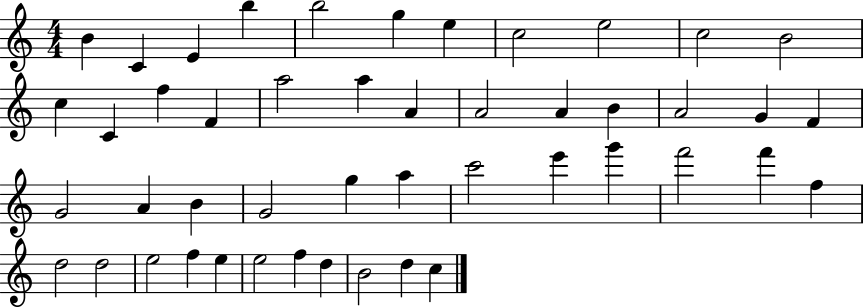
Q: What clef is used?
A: treble